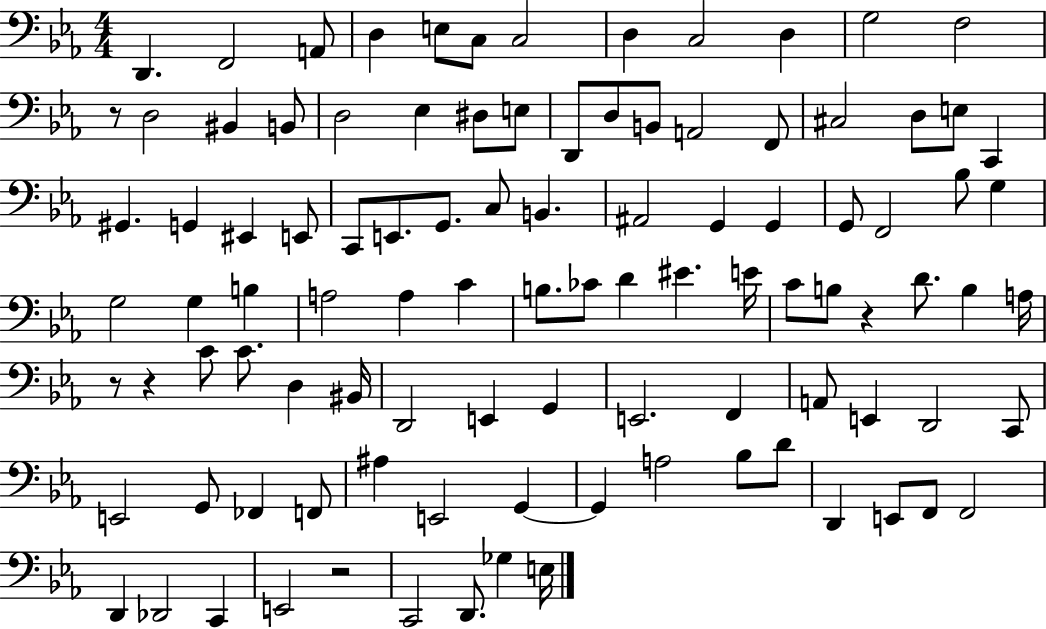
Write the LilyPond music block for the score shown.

{
  \clef bass
  \numericTimeSignature
  \time 4/4
  \key ees \major
  d,4. f,2 a,8 | d4 e8 c8 c2 | d4 c2 d4 | g2 f2 | \break r8 d2 bis,4 b,8 | d2 ees4 dis8 e8 | d,8 d8 b,8 a,2 f,8 | cis2 d8 e8 c,4 | \break gis,4. g,4 eis,4 e,8 | c,8 e,8. g,8. c8 b,4. | ais,2 g,4 g,4 | g,8 f,2 bes8 g4 | \break g2 g4 b4 | a2 a4 c'4 | b8. ces'8 d'4 eis'4. e'16 | c'8 b8 r4 d'8. b4 a16 | \break r8 r4 c'8 c'8. d4 bis,16 | d,2 e,4 g,4 | e,2. f,4 | a,8 e,4 d,2 c,8 | \break e,2 g,8 fes,4 f,8 | ais4 e,2 g,4~ | g,4 a2 bes8 d'8 | d,4 e,8 f,8 f,2 | \break d,4 des,2 c,4 | e,2 r2 | c,2 d,8. ges4 e16 | \bar "|."
}